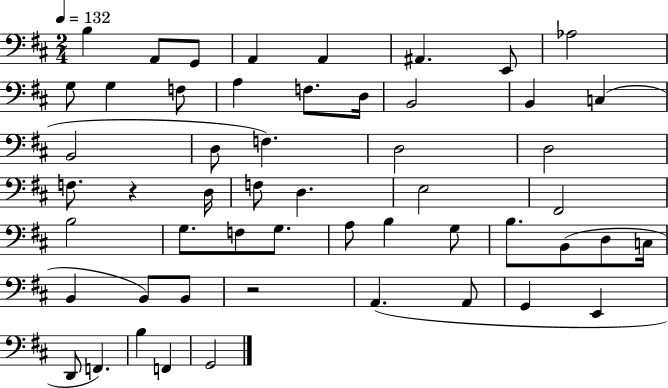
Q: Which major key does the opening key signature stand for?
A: D major